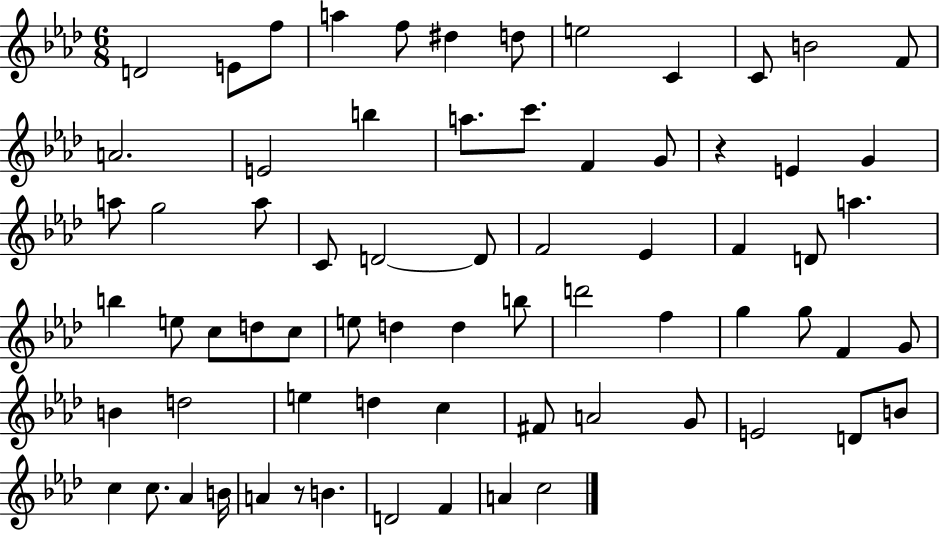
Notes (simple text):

D4/h E4/e F5/e A5/q F5/e D#5/q D5/e E5/h C4/q C4/e B4/h F4/e A4/h. E4/h B5/q A5/e. C6/e. F4/q G4/e R/q E4/q G4/q A5/e G5/h A5/e C4/e D4/h D4/e F4/h Eb4/q F4/q D4/e A5/q. B5/q E5/e C5/e D5/e C5/e E5/e D5/q D5/q B5/e D6/h F5/q G5/q G5/e F4/q G4/e B4/q D5/h E5/q D5/q C5/q F#4/e A4/h G4/e E4/h D4/e B4/e C5/q C5/e. Ab4/q B4/s A4/q R/e B4/q. D4/h F4/q A4/q C5/h